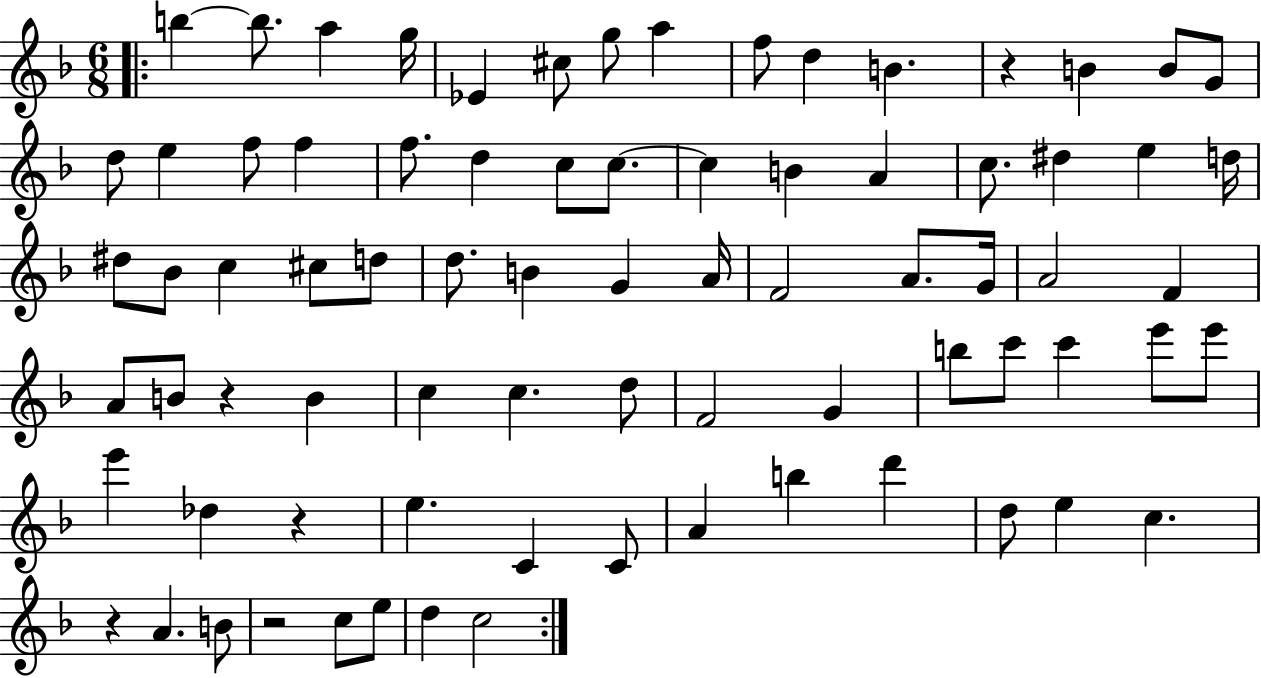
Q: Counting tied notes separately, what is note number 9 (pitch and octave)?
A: F5